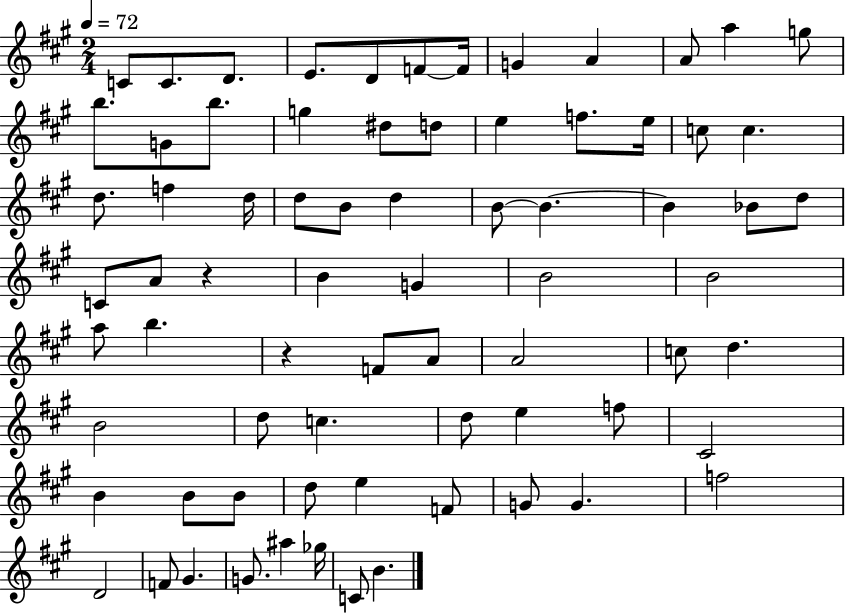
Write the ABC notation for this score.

X:1
T:
M:2/4
L:1/8
Q:1/4=72
K:A
=C =C3/2 D3/2 | E3/2 D =F- =F/2 | =G2 A2 | A a2 =g |
b3/2 =G b3/2 | =g2 ^d =d | e2 =f3/2 e/2 | =c =c3 |
d3/2 =f2 d/2 | d B d2 | B- B3- | B2 _B d |
=C A z2 | B2 =G2 | B4 | B4 |
a b3 | z2 =F A | A4 | =c d3 |
B4 | d =c3 | d e2 =f | C4 |
B2 B B | d e2 =F | =G =G3 | =f4 |
D4 | =F G3 | =G3/2 ^a2 _g/2 | =C B3 |]